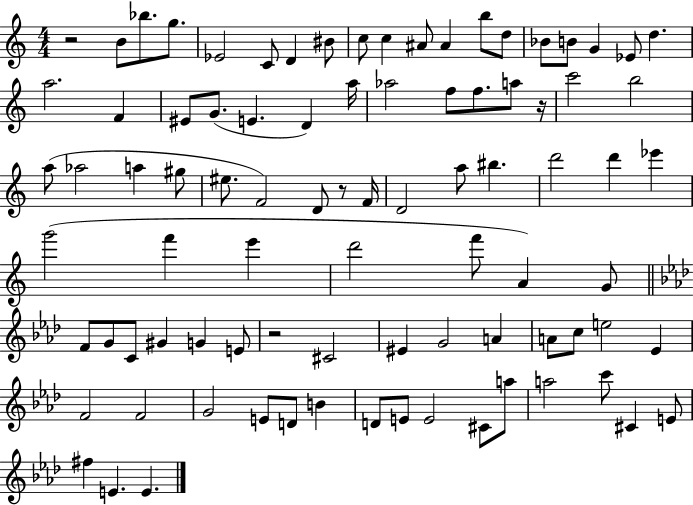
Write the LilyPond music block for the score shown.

{
  \clef treble
  \numericTimeSignature
  \time 4/4
  \key c \major
  r2 b'8 bes''8. g''8. | ees'2 c'8 d'4 bis'8 | c''8 c''4 ais'8 ais'4 b''8 d''8 | bes'8 b'8 g'4 ees'8 d''4. | \break a''2. f'4 | eis'8 g'8.( e'4. d'4) a''16 | aes''2 f''8 f''8. a''8 r16 | c'''2 b''2 | \break a''8( aes''2 a''4 gis''8 | eis''8. f'2) d'8 r8 f'16 | d'2 a''8 bis''4. | d'''2 d'''4 ees'''4 | \break g'''2( f'''4 e'''4 | d'''2 f'''8 a'4) g'8 | \bar "||" \break \key f \minor f'8 g'8 c'8 gis'4 g'4 e'8 | r2 cis'2 | eis'4 g'2 a'4 | a'8 c''8 e''2 ees'4 | \break f'2 f'2 | g'2 e'8 d'8 b'4 | d'8 e'8 e'2 cis'8 a''8 | a''2 c'''8 cis'4 e'8 | \break fis''4 e'4. e'4. | \bar "|."
}